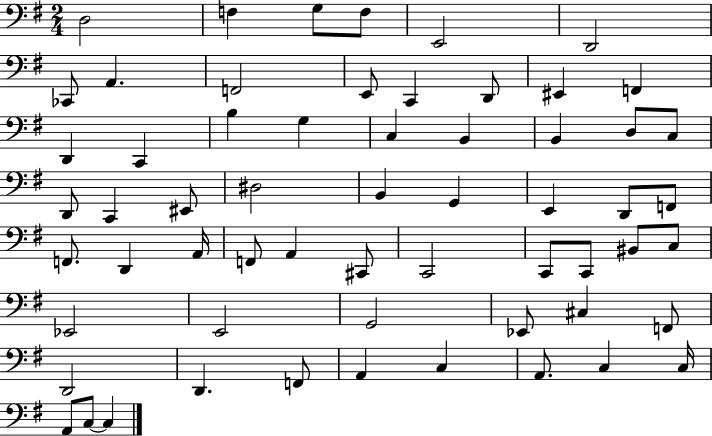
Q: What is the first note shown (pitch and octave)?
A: D3